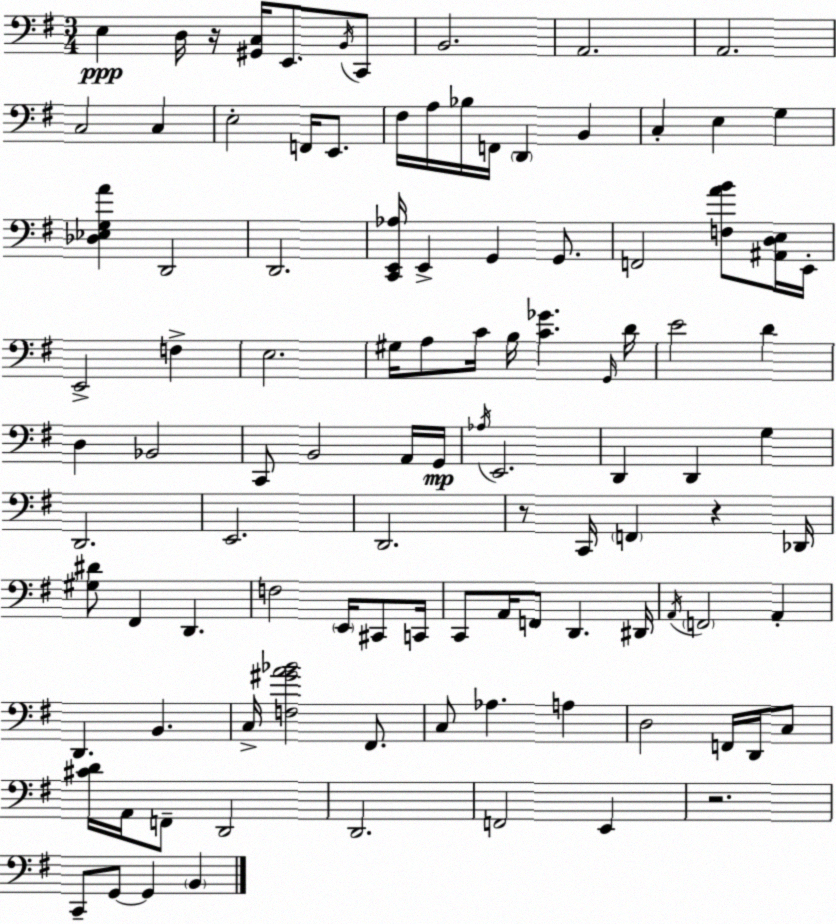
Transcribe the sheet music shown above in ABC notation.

X:1
T:
M:3/4
L:1/8
K:G clef=bass
!ppp!E,2 D,/2 z/2 [^G,,C,]/2 E,,3/2 {/B,,/2} C,, | B,,6 | A,,6 | A,,6 |
C,4 C,2 | .E,4 =F,,/2 E,,3/2 | F,/2 A,/2 _B,/2 =F,,/2 D,,2 =B,,2 | .C,2 E,2 G,2 |
[_D,_E,G,A]2 =D,,4 | D,,6 | [C,,E,,_A,]/2 !accent!E,,2 G,,2 G,,3/2 | =F,,4 [=F,AB] [^A,,D,E,]/2 .E,,/2 |
!accent!E,,4 !accent!=F,2 | E,6 | ^G,/2 A, C/2 B,/2 [C_G]3 {=G,,/2} D/2 | E4 D2 |
D,2 _B,,4 | C,, B,,4 A,,/2 !mp!G,,/2 | {/_A,/2} E,,6 | D,,2 D,,2 G,2 |
D,,6 | E,,6 | D,,6 | z C,,/2 =F,,2 z2 _D,,/2 |
[^G,^D] F,,2 =D,,3 | =F,4 E,,/2 ^C,, =C,,/2 | C,, A,,/2 =F,, D,,3 ^D,,/2 | {/A,,/2} =F,,4 .A,,2 |
D,,3 B,,3 | !accent!C,/2 [=F,^GA_B]4 ^F,,3/2 | C, _A,3 =A,2 | D,4 =F,,/2 D,,/2 C, |
[^CD]/2 A,,/2 !tenuto!=F,, D,,4 | D,,6 | =F,,4 E,,2 | z6 |
!tenuto!C,, G,,- G,,2 B,,2 |]